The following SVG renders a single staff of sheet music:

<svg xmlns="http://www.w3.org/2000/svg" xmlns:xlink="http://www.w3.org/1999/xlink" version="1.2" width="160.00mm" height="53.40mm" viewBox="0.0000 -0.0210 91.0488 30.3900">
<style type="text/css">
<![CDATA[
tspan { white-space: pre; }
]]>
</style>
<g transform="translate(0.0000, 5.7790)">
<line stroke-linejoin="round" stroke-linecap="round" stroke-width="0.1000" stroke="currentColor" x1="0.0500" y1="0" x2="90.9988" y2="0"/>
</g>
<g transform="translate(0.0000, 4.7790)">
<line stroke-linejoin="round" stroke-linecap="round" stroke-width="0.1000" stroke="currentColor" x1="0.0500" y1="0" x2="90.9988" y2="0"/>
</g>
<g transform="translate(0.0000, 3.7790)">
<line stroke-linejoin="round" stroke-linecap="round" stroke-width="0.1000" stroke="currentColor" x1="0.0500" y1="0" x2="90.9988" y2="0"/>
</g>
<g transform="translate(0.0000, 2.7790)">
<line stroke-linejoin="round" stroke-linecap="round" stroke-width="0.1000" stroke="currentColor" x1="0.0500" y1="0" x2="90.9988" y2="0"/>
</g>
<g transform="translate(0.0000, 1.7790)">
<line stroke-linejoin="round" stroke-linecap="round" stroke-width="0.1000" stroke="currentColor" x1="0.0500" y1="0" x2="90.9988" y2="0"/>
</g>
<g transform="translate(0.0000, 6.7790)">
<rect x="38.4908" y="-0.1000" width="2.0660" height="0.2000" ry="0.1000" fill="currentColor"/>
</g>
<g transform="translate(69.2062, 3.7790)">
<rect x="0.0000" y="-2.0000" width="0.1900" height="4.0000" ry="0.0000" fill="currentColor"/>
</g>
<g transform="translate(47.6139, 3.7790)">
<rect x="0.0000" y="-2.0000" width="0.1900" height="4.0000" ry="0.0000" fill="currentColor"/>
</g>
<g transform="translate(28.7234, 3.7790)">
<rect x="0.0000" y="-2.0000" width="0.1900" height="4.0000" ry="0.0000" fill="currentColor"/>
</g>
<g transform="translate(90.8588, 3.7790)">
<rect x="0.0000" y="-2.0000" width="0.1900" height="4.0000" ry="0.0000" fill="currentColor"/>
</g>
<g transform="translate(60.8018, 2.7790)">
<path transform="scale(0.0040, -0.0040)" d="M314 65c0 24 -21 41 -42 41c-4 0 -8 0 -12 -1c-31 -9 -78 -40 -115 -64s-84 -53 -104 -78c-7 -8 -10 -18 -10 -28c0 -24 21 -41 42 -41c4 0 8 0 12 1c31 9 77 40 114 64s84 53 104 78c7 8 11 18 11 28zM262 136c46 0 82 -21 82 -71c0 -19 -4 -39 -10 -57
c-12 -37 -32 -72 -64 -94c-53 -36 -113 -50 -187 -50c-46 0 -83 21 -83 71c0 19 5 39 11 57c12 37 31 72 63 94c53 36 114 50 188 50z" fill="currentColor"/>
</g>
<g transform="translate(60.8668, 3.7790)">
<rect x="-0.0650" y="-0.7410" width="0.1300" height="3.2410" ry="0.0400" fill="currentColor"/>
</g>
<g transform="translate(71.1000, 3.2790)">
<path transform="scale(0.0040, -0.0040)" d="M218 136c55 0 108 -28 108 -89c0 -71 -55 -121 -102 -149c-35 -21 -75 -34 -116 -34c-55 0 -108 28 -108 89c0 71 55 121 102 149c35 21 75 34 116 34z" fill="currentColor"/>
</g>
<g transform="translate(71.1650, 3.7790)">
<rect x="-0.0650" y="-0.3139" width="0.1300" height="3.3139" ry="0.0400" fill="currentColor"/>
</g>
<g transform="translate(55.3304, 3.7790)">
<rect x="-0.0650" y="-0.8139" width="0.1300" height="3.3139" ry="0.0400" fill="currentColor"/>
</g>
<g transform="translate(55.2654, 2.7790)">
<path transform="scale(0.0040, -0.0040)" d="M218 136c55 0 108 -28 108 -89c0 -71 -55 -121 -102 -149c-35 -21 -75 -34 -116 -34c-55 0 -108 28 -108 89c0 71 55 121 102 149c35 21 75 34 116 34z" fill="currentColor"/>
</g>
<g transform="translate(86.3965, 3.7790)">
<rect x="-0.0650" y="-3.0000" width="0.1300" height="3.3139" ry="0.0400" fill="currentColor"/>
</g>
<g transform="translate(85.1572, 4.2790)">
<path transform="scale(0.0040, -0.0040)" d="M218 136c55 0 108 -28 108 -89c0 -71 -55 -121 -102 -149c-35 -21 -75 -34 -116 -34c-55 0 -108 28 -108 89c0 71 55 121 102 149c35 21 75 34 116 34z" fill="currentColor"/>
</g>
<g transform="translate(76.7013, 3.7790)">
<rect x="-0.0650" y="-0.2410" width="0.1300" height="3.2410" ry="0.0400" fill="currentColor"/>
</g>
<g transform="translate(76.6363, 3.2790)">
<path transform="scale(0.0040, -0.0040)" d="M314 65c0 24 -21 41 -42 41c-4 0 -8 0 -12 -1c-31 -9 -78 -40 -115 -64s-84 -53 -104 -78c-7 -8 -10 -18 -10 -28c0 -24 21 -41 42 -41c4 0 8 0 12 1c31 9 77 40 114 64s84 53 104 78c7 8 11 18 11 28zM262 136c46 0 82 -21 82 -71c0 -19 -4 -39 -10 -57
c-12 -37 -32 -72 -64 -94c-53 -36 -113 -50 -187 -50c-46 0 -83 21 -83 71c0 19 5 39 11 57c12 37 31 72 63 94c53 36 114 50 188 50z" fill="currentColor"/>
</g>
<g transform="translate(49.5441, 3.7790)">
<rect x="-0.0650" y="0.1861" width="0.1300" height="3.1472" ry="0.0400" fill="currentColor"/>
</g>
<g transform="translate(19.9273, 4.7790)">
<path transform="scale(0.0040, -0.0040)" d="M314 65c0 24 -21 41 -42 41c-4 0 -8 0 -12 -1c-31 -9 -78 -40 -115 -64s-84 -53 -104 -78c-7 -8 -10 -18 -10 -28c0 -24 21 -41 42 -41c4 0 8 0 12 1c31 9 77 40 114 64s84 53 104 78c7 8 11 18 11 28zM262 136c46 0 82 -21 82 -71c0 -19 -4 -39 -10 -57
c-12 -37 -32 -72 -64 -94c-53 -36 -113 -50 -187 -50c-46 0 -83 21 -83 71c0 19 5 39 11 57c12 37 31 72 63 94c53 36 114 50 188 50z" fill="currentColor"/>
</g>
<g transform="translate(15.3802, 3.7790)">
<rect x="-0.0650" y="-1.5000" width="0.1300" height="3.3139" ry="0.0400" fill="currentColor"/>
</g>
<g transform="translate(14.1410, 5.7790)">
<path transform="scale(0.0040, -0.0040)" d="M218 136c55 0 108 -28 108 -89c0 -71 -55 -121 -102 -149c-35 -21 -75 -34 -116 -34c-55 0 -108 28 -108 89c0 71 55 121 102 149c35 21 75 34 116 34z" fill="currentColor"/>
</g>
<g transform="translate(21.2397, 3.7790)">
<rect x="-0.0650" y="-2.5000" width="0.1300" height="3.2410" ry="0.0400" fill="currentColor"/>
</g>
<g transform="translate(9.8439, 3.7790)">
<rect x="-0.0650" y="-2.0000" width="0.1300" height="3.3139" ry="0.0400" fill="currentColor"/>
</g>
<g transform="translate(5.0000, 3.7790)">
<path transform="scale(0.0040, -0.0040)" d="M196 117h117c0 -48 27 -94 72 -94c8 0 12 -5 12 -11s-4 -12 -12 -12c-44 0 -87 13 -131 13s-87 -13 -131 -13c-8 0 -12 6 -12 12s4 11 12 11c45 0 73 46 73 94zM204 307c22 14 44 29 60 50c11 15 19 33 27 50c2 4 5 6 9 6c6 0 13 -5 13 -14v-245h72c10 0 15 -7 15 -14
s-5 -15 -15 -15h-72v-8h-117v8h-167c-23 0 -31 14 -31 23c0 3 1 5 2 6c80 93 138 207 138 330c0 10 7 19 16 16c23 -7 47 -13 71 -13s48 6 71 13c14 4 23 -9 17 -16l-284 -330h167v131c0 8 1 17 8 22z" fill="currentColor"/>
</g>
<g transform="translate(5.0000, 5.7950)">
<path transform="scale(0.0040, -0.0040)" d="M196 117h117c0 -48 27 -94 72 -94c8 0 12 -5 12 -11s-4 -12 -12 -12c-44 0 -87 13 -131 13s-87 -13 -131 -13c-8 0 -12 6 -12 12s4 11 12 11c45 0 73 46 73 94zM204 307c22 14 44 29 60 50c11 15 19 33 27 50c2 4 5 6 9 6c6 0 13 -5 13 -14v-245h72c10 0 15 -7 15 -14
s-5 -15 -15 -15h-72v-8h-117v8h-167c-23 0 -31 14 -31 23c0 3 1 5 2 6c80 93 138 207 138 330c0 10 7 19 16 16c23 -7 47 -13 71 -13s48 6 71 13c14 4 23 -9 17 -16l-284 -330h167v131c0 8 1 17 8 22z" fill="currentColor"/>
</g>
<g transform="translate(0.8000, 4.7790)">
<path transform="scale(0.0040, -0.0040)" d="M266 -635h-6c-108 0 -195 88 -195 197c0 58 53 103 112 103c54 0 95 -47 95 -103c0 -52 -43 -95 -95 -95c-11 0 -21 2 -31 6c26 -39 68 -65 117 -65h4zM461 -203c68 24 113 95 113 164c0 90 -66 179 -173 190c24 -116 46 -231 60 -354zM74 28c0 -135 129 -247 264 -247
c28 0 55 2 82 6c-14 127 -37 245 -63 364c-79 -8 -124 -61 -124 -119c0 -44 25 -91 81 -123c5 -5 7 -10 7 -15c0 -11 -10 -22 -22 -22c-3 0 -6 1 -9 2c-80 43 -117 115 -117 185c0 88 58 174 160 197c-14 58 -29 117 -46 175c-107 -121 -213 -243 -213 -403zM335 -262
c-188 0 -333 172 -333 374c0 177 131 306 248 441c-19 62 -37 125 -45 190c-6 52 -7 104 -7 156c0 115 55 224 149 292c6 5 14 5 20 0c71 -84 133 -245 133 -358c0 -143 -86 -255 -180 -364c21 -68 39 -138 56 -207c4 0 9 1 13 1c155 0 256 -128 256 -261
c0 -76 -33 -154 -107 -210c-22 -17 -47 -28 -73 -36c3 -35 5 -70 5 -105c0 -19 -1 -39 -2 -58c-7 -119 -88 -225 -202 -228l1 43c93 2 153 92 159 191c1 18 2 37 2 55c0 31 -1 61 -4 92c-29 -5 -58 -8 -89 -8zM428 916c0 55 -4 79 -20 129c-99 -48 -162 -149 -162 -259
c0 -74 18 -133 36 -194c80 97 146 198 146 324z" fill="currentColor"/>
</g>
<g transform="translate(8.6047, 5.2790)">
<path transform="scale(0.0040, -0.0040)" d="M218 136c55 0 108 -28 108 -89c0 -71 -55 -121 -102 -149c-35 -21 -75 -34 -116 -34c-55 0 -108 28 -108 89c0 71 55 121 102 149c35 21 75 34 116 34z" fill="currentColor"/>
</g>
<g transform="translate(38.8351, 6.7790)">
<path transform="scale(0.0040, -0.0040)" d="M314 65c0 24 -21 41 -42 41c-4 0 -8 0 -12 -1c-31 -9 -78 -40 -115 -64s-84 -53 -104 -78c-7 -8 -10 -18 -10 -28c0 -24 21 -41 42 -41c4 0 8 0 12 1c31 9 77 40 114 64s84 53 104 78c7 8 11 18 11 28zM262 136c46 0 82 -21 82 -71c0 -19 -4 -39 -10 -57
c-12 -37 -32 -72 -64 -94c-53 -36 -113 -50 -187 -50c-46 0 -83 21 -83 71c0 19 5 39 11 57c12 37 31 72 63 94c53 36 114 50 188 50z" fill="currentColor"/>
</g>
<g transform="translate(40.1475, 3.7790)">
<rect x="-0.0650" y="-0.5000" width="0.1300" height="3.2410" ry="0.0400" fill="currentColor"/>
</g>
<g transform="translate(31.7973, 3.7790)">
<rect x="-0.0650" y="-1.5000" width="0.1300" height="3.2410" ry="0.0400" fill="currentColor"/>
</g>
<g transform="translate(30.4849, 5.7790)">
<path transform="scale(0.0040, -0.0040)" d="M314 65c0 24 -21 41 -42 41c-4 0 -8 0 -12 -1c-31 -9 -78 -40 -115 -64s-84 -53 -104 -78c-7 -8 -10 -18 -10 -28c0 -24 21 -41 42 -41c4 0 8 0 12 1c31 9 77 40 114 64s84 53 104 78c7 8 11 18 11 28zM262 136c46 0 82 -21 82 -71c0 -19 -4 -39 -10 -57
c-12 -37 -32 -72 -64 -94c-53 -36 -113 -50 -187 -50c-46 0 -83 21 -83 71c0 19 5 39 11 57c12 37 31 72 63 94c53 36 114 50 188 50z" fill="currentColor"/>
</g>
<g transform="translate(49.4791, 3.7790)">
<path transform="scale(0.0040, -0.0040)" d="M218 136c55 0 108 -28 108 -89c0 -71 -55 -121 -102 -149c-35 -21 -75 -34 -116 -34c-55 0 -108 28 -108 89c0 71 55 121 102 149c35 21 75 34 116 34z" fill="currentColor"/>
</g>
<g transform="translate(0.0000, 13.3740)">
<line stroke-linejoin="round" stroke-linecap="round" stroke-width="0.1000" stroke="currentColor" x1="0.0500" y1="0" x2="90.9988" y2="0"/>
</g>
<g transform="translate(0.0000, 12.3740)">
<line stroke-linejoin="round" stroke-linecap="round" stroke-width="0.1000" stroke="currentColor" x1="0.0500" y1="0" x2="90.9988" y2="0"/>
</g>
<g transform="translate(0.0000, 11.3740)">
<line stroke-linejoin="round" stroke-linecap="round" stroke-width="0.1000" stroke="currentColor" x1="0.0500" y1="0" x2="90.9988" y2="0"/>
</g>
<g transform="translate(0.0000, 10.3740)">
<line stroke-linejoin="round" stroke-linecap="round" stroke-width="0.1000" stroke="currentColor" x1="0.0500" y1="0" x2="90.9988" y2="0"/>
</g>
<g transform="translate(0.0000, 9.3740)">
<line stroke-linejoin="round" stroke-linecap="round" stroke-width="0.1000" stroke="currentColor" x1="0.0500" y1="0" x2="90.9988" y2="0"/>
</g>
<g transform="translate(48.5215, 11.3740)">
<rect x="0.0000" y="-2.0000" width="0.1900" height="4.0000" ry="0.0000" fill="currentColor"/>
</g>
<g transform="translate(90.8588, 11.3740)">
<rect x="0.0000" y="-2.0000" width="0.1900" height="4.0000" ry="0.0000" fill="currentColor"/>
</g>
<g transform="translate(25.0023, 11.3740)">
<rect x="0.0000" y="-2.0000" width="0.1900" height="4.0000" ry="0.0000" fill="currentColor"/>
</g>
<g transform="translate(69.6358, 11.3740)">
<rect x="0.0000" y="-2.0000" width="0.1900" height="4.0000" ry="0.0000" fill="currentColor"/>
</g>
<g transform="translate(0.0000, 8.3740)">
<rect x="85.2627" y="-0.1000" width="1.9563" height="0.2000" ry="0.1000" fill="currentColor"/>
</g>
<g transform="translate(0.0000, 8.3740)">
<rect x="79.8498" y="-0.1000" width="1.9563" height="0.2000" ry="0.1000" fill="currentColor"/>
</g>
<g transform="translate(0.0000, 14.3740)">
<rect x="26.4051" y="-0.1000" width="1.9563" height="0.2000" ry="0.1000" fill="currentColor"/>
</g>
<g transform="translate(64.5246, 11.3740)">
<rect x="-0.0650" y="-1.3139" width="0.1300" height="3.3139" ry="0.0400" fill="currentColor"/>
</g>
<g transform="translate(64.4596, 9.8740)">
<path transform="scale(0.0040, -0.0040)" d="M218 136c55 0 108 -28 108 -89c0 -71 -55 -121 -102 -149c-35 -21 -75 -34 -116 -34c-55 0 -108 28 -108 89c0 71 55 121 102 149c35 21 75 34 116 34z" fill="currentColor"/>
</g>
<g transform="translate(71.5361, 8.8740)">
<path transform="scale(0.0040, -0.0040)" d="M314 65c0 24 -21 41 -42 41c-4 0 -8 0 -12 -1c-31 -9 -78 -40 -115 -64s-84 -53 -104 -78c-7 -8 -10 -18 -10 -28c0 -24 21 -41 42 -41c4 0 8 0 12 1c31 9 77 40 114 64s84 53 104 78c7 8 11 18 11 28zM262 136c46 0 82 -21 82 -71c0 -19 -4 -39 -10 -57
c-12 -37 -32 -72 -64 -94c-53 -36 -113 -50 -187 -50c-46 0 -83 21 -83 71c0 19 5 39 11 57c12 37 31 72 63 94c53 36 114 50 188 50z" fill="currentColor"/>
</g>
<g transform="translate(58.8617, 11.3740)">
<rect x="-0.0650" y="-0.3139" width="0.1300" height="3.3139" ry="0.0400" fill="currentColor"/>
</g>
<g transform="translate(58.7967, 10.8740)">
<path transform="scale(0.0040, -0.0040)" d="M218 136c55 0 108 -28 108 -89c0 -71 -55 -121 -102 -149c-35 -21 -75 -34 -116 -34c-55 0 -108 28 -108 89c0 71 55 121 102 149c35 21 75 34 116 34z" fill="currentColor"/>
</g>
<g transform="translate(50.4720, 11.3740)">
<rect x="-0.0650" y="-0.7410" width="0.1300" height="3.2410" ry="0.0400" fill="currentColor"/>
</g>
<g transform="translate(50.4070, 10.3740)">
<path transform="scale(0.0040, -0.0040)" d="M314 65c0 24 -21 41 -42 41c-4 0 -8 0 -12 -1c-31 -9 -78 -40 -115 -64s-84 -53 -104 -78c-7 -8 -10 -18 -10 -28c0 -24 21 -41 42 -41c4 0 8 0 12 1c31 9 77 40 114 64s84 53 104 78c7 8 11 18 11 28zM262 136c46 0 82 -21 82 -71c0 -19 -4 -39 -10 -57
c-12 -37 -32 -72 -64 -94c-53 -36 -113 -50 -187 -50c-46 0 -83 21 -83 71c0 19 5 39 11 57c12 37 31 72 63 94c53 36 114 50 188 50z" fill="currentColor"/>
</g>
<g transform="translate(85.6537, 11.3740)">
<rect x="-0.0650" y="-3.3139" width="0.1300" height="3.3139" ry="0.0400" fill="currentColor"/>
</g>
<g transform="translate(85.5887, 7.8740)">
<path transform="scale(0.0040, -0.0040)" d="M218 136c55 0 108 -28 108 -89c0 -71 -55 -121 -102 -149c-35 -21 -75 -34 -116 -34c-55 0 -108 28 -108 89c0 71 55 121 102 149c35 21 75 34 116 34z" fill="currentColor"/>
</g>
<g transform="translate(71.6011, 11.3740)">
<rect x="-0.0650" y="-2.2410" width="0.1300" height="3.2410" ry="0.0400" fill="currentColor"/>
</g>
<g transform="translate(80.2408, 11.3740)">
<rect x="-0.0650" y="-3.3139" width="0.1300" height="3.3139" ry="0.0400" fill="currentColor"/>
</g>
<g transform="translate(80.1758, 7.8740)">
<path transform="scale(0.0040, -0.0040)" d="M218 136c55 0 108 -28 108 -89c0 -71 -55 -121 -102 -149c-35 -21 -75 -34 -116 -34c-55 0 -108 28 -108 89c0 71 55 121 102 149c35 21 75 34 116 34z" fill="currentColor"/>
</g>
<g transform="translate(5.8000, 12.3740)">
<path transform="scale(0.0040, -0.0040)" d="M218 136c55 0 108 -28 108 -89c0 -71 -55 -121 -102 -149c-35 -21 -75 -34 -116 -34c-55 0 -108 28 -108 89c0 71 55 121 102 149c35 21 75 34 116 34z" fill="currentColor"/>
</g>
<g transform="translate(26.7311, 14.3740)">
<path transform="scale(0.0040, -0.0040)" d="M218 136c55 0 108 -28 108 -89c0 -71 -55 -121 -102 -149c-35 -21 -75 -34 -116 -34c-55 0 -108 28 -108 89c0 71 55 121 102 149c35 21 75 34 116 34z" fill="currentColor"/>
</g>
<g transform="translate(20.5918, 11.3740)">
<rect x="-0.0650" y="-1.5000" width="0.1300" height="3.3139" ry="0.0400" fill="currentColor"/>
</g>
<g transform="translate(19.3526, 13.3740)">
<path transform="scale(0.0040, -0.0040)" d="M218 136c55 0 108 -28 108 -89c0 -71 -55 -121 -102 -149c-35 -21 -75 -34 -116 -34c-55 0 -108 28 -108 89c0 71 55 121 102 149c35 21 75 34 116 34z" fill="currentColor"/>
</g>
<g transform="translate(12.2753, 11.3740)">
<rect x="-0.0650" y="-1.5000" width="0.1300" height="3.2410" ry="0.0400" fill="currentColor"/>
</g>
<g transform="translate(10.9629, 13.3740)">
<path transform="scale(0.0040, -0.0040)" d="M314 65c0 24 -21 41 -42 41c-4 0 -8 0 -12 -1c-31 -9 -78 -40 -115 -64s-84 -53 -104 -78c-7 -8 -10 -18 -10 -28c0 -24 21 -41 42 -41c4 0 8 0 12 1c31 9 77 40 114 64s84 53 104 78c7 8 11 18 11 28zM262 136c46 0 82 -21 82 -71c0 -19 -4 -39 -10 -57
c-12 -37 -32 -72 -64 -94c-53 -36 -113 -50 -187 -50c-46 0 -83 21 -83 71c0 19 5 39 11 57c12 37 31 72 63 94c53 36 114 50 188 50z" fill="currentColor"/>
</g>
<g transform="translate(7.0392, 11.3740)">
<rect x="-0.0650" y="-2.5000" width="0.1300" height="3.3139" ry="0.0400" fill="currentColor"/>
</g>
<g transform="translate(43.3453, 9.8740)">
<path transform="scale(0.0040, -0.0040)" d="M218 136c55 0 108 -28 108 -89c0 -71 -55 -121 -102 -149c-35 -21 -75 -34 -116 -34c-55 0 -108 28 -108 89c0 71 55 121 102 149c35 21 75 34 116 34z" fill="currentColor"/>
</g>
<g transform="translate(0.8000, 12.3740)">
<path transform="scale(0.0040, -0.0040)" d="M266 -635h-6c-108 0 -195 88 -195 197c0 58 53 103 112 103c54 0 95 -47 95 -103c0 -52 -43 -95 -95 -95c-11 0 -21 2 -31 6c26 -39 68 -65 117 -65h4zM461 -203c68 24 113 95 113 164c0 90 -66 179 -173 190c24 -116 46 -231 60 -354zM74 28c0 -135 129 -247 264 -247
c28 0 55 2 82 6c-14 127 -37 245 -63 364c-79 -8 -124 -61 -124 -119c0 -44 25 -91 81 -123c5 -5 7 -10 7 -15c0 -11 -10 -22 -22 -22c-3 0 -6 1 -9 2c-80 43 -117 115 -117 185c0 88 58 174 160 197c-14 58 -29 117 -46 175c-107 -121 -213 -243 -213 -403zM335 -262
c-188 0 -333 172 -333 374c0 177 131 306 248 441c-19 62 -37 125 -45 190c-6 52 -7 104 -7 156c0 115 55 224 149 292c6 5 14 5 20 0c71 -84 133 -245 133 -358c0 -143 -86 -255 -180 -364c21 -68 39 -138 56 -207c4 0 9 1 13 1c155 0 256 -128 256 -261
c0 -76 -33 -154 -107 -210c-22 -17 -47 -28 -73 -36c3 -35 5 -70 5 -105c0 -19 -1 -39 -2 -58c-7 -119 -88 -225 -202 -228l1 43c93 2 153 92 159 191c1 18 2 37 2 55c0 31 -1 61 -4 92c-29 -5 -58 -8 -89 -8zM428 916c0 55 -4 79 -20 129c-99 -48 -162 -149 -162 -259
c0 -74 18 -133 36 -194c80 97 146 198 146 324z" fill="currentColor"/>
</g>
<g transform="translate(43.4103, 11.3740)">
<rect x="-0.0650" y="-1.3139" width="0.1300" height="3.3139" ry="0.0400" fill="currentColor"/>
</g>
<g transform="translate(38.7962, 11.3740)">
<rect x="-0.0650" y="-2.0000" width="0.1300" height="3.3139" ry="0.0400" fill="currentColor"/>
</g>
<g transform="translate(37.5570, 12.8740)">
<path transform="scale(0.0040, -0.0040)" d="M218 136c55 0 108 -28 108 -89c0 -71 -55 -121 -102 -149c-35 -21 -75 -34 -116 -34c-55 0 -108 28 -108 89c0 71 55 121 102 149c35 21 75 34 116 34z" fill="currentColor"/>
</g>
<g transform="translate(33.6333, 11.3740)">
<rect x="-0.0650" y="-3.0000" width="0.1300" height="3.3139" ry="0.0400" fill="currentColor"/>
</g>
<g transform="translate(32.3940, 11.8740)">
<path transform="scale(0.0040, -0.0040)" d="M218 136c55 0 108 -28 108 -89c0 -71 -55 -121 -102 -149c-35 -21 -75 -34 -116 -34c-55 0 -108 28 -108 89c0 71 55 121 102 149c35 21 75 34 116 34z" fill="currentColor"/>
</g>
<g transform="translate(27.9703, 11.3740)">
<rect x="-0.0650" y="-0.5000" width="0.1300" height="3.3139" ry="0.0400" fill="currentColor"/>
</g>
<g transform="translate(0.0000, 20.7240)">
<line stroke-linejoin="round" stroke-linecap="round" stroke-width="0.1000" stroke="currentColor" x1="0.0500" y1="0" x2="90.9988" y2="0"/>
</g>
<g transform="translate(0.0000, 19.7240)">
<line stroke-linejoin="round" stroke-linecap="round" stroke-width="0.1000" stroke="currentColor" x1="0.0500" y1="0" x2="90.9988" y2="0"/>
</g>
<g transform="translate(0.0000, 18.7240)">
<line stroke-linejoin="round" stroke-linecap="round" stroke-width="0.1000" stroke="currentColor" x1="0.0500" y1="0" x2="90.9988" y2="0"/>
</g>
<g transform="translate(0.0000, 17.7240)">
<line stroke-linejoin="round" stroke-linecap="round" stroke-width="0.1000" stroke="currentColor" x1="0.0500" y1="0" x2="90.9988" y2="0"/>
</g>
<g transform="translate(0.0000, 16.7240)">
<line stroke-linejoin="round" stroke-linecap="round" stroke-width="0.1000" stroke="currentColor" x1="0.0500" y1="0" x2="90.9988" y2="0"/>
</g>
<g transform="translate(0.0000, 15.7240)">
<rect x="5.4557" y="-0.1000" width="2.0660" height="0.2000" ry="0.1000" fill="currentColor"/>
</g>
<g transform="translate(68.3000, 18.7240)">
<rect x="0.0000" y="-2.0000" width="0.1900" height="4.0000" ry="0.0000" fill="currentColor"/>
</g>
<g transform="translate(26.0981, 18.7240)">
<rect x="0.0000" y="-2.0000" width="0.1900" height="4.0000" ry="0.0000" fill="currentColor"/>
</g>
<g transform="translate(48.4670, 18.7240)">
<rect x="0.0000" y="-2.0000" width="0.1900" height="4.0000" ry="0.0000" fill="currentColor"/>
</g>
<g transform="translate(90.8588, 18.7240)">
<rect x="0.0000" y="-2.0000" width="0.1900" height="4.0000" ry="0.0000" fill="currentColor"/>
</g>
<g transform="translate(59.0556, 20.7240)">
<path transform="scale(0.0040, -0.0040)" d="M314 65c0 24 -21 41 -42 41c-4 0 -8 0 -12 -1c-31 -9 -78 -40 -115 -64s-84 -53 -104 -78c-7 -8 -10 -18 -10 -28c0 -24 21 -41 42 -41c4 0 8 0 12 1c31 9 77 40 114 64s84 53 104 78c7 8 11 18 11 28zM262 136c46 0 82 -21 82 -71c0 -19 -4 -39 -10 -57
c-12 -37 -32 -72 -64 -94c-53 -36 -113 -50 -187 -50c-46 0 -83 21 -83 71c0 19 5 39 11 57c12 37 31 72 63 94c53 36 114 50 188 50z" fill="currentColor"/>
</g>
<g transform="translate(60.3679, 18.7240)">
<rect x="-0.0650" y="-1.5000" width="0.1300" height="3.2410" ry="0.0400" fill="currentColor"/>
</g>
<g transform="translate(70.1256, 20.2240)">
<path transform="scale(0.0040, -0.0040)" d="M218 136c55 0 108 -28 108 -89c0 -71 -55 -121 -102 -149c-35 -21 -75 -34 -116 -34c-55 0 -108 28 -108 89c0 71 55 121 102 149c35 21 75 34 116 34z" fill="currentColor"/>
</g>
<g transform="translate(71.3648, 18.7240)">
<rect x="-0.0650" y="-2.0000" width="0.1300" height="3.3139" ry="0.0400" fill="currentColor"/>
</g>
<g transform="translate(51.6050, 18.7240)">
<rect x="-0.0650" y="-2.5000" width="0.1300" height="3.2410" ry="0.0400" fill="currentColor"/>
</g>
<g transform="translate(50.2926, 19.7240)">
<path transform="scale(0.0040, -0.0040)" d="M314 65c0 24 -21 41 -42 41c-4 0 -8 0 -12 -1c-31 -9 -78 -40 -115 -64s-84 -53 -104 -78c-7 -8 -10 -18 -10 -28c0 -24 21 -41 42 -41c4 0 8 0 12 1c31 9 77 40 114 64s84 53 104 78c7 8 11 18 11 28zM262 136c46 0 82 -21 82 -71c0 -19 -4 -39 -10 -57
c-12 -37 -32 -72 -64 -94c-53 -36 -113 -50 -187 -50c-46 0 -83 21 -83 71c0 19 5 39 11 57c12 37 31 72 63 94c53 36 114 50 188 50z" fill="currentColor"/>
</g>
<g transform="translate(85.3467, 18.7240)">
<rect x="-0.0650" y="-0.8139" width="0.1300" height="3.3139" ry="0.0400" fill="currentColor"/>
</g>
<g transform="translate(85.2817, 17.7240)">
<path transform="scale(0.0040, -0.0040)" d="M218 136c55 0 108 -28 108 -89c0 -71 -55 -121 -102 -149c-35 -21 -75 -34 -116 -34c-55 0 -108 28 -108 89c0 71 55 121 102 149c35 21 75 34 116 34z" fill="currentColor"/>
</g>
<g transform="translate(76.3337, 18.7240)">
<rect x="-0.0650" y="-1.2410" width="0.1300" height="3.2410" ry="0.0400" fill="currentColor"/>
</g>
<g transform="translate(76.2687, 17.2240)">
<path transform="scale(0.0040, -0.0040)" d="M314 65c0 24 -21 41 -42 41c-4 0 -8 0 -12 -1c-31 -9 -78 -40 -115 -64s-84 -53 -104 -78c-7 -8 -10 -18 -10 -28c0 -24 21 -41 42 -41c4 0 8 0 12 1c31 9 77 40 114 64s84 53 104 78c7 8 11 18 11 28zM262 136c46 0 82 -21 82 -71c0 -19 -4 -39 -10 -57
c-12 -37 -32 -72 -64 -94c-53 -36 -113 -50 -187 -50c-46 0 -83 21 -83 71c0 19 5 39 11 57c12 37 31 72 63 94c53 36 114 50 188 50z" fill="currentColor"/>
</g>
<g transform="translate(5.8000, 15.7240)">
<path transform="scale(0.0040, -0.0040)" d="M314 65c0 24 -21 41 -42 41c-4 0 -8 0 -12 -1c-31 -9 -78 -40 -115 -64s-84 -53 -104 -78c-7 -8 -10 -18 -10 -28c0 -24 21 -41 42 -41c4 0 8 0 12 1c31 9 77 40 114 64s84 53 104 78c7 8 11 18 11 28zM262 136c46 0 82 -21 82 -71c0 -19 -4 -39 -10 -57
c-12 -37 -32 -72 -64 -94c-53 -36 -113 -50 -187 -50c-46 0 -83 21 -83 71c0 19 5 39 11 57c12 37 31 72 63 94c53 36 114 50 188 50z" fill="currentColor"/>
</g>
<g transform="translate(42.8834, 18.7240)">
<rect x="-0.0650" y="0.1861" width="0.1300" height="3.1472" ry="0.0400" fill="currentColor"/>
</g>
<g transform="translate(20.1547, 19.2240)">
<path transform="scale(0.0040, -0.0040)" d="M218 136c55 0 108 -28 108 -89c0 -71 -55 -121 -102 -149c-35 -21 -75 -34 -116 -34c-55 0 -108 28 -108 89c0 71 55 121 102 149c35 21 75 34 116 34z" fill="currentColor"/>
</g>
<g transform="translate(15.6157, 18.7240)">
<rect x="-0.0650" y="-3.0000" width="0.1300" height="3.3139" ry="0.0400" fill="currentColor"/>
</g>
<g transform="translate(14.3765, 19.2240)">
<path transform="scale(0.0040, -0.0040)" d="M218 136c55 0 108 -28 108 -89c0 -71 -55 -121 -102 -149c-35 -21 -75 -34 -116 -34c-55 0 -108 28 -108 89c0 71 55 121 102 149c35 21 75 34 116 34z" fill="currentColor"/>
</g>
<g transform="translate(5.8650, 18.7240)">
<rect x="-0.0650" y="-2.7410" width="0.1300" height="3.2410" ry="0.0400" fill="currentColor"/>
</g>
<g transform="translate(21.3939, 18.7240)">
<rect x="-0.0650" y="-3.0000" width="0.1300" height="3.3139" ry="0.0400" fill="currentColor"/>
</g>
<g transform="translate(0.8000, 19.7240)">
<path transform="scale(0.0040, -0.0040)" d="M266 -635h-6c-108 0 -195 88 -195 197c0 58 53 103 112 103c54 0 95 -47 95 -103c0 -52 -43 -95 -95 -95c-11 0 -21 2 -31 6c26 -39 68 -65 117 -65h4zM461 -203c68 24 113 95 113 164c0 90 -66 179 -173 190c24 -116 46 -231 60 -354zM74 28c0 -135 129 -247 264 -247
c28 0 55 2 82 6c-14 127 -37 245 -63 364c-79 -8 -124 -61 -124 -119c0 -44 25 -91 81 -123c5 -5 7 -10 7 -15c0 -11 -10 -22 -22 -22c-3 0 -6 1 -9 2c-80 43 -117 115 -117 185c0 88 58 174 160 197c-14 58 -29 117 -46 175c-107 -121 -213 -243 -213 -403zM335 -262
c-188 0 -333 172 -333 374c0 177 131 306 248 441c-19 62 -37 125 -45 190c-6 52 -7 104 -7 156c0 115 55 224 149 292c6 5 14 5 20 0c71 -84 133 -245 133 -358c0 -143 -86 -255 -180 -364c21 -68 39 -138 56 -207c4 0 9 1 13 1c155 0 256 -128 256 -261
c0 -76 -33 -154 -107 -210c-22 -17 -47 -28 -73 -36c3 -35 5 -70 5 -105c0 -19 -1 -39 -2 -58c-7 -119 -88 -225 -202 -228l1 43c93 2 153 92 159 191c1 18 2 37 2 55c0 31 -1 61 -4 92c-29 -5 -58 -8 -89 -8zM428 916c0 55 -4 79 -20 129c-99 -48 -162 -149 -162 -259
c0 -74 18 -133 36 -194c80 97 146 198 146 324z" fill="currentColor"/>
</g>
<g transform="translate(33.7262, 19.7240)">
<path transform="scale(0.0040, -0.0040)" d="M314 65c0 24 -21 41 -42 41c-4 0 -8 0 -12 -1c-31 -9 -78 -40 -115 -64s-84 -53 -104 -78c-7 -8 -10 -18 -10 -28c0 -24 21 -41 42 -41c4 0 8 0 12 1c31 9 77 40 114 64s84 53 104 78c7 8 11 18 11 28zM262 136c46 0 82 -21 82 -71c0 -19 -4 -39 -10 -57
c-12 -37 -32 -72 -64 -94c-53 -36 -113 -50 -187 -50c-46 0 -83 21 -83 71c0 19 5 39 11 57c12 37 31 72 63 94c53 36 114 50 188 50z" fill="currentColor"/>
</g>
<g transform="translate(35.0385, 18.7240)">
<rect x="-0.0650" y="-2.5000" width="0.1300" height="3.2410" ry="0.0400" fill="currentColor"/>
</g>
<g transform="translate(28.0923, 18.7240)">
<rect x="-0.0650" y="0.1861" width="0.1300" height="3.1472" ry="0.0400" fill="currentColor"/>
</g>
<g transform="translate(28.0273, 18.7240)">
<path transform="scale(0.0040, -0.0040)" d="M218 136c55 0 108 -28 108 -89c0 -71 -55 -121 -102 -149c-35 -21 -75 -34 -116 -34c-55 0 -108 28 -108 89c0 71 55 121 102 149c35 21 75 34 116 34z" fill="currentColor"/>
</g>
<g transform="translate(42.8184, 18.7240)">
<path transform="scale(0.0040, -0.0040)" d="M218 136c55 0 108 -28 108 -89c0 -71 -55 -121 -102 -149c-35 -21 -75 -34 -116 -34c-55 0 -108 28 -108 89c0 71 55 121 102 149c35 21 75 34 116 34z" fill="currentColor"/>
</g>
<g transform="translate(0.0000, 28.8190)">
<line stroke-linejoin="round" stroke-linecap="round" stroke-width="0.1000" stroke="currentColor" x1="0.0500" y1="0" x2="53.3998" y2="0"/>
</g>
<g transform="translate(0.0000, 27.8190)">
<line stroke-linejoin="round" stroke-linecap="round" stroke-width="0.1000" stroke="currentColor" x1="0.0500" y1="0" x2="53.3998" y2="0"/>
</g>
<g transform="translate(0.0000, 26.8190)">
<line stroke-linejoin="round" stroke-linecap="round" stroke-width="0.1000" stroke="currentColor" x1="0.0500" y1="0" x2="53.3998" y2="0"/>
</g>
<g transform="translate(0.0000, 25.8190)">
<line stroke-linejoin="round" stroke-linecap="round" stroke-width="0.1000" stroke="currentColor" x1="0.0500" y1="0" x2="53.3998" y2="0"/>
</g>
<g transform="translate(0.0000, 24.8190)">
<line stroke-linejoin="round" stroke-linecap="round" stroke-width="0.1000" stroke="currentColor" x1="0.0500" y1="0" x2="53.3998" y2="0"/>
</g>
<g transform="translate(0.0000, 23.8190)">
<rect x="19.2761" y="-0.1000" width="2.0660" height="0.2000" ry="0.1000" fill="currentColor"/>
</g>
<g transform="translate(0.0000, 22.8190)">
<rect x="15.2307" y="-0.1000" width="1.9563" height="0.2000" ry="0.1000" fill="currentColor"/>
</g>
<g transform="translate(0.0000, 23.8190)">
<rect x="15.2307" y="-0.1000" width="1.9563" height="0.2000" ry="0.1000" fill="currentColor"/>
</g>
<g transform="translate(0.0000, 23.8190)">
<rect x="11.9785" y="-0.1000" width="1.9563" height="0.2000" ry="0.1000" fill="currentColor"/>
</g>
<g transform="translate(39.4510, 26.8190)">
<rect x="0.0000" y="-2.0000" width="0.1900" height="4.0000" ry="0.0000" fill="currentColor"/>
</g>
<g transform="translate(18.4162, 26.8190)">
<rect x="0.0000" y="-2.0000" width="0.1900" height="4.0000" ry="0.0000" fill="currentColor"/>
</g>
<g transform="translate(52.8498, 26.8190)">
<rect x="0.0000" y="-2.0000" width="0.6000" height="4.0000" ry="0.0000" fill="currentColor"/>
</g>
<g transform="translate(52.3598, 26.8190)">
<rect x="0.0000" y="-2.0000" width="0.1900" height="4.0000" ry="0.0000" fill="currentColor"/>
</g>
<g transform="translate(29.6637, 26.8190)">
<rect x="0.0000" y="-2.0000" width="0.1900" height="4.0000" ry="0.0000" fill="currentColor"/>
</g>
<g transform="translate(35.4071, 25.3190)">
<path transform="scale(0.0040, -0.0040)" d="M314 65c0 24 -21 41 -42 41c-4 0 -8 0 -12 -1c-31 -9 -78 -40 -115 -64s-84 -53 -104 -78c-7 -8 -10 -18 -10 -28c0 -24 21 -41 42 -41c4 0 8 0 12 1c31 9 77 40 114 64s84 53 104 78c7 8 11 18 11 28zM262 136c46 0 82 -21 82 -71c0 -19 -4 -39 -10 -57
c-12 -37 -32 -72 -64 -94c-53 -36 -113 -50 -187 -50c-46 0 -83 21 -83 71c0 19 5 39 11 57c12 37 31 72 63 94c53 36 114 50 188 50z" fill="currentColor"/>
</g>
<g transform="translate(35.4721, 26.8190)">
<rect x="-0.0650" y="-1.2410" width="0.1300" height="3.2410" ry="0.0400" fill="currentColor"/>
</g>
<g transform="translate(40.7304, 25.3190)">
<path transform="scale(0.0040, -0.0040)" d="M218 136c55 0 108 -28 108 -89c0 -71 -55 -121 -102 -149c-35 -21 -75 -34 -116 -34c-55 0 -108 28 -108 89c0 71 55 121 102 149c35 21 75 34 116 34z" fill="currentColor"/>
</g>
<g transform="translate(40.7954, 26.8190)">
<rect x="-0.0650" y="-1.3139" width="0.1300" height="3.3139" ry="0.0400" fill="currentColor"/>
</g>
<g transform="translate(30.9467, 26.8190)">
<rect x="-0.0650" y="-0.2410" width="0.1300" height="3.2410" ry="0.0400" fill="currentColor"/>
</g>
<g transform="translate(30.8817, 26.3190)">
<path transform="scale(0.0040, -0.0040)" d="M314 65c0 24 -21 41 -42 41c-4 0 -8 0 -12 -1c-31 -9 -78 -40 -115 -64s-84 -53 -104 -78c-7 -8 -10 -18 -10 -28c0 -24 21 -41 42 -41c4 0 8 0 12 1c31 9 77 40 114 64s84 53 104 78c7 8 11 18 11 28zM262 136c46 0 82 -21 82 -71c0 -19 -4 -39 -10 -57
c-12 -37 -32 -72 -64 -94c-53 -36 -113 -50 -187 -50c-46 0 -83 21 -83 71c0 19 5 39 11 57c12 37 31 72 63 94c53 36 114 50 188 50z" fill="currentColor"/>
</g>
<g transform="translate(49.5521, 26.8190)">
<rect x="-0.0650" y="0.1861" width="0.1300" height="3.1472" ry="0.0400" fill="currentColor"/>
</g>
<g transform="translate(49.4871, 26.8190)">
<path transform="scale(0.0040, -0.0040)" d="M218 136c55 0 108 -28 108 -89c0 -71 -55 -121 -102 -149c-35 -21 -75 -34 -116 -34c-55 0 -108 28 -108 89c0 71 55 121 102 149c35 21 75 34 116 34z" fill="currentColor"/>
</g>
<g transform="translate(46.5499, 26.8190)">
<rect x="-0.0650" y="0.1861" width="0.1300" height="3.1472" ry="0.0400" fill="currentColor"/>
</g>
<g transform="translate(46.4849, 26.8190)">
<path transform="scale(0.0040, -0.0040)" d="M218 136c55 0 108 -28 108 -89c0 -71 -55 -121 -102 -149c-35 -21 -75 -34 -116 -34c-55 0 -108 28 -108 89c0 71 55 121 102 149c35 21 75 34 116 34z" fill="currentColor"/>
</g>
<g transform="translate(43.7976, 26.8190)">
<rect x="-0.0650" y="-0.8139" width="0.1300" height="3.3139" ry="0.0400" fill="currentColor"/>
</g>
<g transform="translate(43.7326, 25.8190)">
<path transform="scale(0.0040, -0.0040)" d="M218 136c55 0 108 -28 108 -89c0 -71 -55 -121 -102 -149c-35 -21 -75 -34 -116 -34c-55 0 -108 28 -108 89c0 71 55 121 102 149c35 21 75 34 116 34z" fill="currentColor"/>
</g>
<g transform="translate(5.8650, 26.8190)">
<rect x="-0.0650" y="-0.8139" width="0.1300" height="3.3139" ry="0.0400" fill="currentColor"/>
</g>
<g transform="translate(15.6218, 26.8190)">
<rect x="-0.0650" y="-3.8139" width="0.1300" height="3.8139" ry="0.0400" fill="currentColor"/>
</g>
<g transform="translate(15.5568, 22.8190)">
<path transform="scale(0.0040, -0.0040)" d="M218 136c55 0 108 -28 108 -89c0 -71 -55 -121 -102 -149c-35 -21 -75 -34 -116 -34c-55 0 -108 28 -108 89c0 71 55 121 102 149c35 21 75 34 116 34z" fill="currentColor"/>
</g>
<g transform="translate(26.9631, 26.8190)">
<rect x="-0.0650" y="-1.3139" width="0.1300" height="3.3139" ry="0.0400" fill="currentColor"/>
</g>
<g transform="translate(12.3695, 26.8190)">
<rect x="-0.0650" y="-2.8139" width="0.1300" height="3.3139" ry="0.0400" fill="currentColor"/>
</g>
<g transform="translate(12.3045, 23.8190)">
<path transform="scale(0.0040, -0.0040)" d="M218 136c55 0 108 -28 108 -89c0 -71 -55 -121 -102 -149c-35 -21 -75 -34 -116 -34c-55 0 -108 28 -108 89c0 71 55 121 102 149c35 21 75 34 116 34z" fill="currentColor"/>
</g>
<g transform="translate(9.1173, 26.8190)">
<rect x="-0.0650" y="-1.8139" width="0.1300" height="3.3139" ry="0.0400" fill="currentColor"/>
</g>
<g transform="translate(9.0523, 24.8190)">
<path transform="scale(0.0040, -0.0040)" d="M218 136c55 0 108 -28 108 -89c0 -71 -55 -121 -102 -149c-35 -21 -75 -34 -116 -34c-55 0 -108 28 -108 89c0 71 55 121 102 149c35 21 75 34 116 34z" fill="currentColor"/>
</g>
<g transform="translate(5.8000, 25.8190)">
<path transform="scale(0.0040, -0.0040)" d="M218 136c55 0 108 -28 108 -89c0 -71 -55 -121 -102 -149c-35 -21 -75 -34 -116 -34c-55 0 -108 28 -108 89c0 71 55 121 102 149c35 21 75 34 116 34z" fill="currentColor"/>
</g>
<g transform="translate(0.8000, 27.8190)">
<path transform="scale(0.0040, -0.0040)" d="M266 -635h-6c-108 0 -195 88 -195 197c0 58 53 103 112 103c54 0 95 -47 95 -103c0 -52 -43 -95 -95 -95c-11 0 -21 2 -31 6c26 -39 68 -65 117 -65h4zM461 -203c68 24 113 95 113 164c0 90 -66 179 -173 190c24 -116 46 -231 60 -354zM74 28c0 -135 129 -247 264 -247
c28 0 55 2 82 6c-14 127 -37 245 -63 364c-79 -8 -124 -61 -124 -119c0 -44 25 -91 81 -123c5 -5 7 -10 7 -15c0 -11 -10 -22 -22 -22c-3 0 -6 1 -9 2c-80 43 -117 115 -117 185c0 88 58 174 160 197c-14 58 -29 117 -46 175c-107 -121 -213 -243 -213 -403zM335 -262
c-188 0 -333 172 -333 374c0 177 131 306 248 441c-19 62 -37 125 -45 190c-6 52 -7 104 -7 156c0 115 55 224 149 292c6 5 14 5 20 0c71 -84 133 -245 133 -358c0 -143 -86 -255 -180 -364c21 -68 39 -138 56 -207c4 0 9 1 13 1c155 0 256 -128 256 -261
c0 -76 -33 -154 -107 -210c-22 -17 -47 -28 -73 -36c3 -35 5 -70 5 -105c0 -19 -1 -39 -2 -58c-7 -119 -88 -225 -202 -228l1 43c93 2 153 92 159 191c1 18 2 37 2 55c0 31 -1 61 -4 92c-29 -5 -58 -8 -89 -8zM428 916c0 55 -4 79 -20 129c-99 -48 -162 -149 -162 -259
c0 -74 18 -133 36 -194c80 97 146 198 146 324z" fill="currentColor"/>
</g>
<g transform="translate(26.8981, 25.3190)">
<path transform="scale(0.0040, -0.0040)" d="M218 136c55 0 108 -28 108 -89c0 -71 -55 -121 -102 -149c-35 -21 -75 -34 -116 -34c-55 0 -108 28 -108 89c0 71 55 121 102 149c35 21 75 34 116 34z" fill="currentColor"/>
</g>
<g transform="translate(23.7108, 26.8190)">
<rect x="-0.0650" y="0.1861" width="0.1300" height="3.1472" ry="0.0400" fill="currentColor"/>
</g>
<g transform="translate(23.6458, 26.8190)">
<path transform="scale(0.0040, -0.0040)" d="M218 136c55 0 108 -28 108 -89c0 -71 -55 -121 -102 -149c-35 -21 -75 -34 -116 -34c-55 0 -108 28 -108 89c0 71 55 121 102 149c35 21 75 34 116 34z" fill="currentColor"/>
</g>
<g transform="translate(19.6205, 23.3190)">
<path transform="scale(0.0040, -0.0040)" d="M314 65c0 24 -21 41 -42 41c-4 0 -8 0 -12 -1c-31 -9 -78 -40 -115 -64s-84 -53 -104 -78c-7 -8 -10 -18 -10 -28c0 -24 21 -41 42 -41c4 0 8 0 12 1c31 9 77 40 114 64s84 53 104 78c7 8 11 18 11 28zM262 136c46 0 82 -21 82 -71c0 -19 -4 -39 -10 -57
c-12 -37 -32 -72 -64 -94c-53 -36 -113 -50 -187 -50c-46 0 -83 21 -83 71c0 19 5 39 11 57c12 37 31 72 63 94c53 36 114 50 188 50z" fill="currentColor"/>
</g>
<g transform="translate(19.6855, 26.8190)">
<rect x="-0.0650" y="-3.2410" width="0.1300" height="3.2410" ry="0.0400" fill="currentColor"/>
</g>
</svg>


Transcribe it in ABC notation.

X:1
T:
M:4/4
L:1/8
K:C
F2 E2 G4 | E4 C4 | B2 d2 d4 | c2 c4 A2 |
G2 E4 E2 | C2 A2 F2 e2 | d4 c2 e2 | g4 b2 b2 |
a4 A2 A2 | B2 G4 B2 | G4 E4 | F2 e4 d2 |
d2 f2 a2 c'2 | b4 B2 e2 | c4 e4 | e2 d2 B2 B2 |]